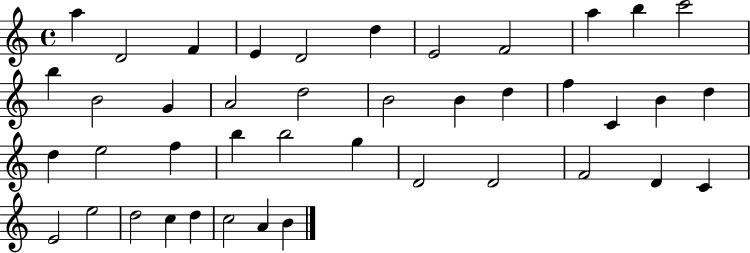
{
  \clef treble
  \time 4/4
  \defaultTimeSignature
  \key c \major
  a''4 d'2 f'4 | e'4 d'2 d''4 | e'2 f'2 | a''4 b''4 c'''2 | \break b''4 b'2 g'4 | a'2 d''2 | b'2 b'4 d''4 | f''4 c'4 b'4 d''4 | \break d''4 e''2 f''4 | b''4 b''2 g''4 | d'2 d'2 | f'2 d'4 c'4 | \break e'2 e''2 | d''2 c''4 d''4 | c''2 a'4 b'4 | \bar "|."
}